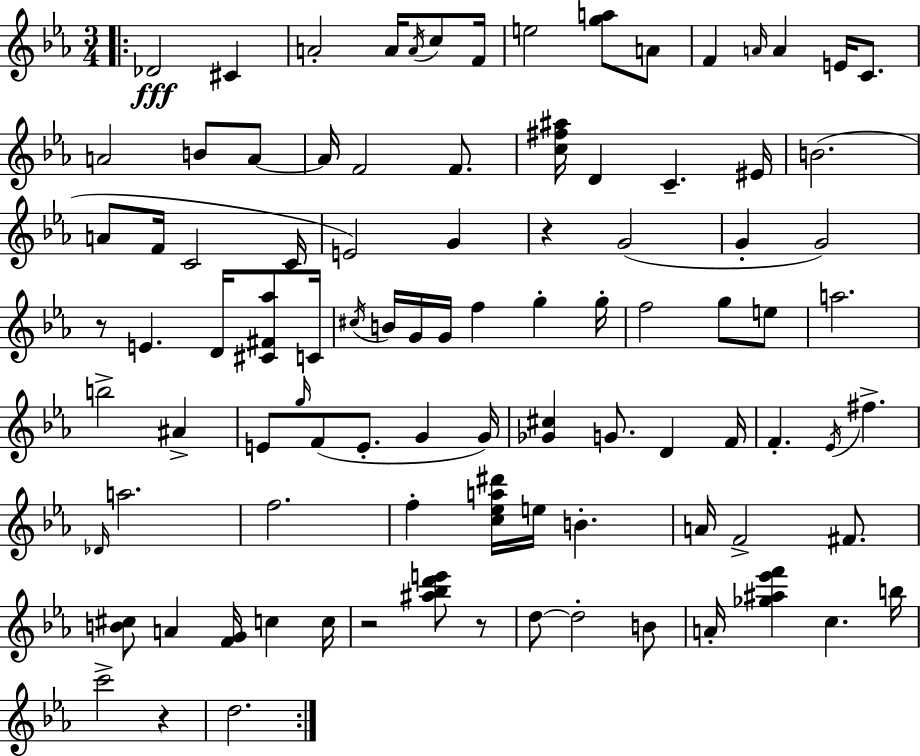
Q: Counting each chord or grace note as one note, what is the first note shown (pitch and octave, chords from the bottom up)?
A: Db4